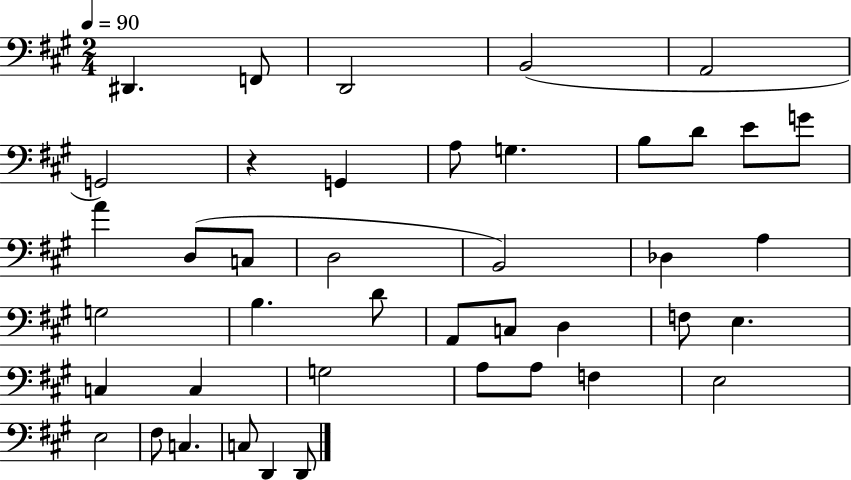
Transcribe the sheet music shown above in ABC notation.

X:1
T:
M:2/4
L:1/8
Q:1/4=90
K:A clef=bass
^D,,3 =F,, | D,,4 | (B,,4 | A,,4 |
=G,,4) | z2 =G,,2 | A, =G,3 | B, D E =G |
A2 (D, =C, | D,4 | B,,4) | _D,2 A,2 |
=G,4 | B,3 D | A,, =C, D,2 | =F, E,3 |
=C,2 =C,2 | =G,4 | A, A, =F,2 | E,4 |
E,4 | F, =C,3 | =C, D,,2 D,, |]